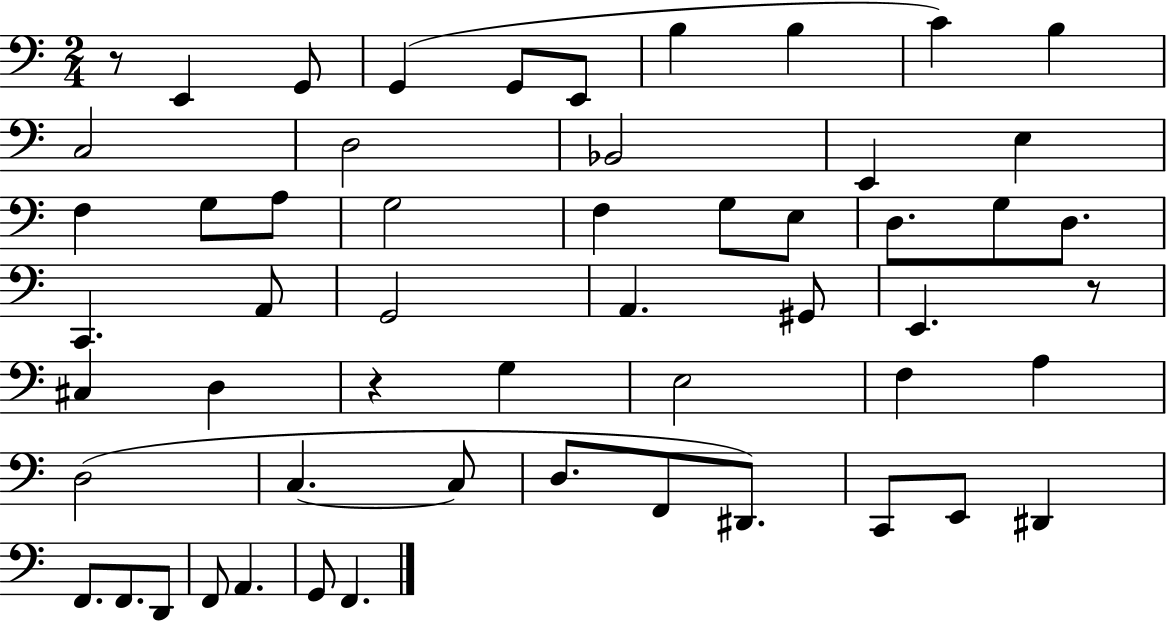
X:1
T:
M:2/4
L:1/8
K:C clef=bass
z E,,2 G,, | (G,,2 G,, E,, | B,2 B,2 | C2) B,2 |
C,4 | D,4 | _B,,4 | E,,2 E,2 |
F,2 G, A, | G,4 | F,2 G, E, | D,3/2 G, D,3/2 |
C,,3 A,, | G,,4 | A,,3 ^G,, | E,,3 z |
^C,2 D,2 | z2 G,2 | E,4 | F,2 A,2 |
(D,4 | C,3- C, | D,3/2 F,, ^D,,3/2) | C,, E,, ^D,,2 |
F,,3/2 F,,3/2 D,, | F,, A,,3 | G,, F,,3 |]